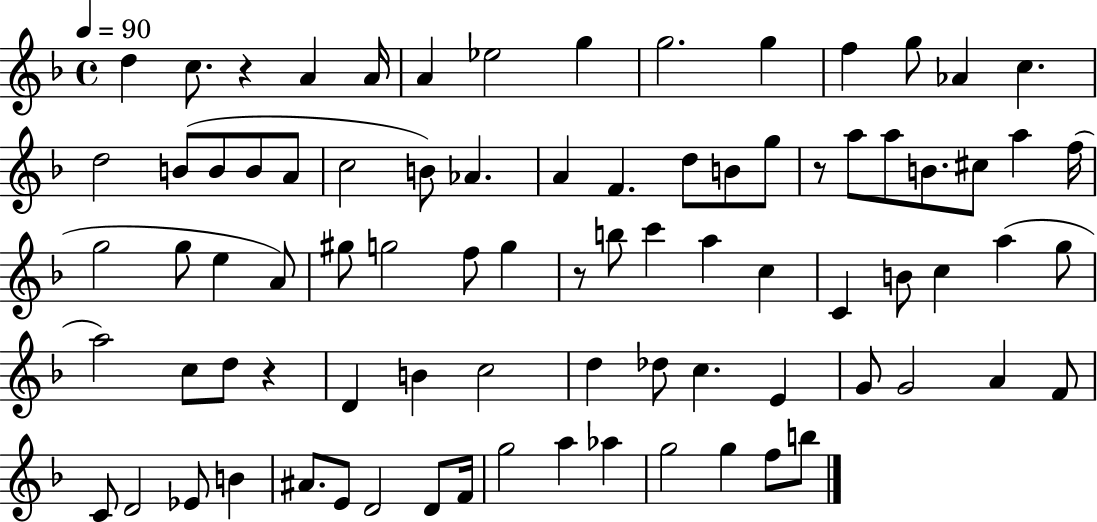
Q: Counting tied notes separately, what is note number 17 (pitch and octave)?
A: B4